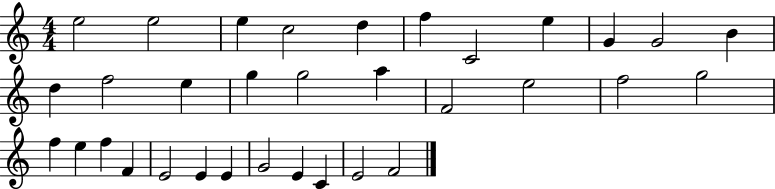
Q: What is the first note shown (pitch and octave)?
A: E5